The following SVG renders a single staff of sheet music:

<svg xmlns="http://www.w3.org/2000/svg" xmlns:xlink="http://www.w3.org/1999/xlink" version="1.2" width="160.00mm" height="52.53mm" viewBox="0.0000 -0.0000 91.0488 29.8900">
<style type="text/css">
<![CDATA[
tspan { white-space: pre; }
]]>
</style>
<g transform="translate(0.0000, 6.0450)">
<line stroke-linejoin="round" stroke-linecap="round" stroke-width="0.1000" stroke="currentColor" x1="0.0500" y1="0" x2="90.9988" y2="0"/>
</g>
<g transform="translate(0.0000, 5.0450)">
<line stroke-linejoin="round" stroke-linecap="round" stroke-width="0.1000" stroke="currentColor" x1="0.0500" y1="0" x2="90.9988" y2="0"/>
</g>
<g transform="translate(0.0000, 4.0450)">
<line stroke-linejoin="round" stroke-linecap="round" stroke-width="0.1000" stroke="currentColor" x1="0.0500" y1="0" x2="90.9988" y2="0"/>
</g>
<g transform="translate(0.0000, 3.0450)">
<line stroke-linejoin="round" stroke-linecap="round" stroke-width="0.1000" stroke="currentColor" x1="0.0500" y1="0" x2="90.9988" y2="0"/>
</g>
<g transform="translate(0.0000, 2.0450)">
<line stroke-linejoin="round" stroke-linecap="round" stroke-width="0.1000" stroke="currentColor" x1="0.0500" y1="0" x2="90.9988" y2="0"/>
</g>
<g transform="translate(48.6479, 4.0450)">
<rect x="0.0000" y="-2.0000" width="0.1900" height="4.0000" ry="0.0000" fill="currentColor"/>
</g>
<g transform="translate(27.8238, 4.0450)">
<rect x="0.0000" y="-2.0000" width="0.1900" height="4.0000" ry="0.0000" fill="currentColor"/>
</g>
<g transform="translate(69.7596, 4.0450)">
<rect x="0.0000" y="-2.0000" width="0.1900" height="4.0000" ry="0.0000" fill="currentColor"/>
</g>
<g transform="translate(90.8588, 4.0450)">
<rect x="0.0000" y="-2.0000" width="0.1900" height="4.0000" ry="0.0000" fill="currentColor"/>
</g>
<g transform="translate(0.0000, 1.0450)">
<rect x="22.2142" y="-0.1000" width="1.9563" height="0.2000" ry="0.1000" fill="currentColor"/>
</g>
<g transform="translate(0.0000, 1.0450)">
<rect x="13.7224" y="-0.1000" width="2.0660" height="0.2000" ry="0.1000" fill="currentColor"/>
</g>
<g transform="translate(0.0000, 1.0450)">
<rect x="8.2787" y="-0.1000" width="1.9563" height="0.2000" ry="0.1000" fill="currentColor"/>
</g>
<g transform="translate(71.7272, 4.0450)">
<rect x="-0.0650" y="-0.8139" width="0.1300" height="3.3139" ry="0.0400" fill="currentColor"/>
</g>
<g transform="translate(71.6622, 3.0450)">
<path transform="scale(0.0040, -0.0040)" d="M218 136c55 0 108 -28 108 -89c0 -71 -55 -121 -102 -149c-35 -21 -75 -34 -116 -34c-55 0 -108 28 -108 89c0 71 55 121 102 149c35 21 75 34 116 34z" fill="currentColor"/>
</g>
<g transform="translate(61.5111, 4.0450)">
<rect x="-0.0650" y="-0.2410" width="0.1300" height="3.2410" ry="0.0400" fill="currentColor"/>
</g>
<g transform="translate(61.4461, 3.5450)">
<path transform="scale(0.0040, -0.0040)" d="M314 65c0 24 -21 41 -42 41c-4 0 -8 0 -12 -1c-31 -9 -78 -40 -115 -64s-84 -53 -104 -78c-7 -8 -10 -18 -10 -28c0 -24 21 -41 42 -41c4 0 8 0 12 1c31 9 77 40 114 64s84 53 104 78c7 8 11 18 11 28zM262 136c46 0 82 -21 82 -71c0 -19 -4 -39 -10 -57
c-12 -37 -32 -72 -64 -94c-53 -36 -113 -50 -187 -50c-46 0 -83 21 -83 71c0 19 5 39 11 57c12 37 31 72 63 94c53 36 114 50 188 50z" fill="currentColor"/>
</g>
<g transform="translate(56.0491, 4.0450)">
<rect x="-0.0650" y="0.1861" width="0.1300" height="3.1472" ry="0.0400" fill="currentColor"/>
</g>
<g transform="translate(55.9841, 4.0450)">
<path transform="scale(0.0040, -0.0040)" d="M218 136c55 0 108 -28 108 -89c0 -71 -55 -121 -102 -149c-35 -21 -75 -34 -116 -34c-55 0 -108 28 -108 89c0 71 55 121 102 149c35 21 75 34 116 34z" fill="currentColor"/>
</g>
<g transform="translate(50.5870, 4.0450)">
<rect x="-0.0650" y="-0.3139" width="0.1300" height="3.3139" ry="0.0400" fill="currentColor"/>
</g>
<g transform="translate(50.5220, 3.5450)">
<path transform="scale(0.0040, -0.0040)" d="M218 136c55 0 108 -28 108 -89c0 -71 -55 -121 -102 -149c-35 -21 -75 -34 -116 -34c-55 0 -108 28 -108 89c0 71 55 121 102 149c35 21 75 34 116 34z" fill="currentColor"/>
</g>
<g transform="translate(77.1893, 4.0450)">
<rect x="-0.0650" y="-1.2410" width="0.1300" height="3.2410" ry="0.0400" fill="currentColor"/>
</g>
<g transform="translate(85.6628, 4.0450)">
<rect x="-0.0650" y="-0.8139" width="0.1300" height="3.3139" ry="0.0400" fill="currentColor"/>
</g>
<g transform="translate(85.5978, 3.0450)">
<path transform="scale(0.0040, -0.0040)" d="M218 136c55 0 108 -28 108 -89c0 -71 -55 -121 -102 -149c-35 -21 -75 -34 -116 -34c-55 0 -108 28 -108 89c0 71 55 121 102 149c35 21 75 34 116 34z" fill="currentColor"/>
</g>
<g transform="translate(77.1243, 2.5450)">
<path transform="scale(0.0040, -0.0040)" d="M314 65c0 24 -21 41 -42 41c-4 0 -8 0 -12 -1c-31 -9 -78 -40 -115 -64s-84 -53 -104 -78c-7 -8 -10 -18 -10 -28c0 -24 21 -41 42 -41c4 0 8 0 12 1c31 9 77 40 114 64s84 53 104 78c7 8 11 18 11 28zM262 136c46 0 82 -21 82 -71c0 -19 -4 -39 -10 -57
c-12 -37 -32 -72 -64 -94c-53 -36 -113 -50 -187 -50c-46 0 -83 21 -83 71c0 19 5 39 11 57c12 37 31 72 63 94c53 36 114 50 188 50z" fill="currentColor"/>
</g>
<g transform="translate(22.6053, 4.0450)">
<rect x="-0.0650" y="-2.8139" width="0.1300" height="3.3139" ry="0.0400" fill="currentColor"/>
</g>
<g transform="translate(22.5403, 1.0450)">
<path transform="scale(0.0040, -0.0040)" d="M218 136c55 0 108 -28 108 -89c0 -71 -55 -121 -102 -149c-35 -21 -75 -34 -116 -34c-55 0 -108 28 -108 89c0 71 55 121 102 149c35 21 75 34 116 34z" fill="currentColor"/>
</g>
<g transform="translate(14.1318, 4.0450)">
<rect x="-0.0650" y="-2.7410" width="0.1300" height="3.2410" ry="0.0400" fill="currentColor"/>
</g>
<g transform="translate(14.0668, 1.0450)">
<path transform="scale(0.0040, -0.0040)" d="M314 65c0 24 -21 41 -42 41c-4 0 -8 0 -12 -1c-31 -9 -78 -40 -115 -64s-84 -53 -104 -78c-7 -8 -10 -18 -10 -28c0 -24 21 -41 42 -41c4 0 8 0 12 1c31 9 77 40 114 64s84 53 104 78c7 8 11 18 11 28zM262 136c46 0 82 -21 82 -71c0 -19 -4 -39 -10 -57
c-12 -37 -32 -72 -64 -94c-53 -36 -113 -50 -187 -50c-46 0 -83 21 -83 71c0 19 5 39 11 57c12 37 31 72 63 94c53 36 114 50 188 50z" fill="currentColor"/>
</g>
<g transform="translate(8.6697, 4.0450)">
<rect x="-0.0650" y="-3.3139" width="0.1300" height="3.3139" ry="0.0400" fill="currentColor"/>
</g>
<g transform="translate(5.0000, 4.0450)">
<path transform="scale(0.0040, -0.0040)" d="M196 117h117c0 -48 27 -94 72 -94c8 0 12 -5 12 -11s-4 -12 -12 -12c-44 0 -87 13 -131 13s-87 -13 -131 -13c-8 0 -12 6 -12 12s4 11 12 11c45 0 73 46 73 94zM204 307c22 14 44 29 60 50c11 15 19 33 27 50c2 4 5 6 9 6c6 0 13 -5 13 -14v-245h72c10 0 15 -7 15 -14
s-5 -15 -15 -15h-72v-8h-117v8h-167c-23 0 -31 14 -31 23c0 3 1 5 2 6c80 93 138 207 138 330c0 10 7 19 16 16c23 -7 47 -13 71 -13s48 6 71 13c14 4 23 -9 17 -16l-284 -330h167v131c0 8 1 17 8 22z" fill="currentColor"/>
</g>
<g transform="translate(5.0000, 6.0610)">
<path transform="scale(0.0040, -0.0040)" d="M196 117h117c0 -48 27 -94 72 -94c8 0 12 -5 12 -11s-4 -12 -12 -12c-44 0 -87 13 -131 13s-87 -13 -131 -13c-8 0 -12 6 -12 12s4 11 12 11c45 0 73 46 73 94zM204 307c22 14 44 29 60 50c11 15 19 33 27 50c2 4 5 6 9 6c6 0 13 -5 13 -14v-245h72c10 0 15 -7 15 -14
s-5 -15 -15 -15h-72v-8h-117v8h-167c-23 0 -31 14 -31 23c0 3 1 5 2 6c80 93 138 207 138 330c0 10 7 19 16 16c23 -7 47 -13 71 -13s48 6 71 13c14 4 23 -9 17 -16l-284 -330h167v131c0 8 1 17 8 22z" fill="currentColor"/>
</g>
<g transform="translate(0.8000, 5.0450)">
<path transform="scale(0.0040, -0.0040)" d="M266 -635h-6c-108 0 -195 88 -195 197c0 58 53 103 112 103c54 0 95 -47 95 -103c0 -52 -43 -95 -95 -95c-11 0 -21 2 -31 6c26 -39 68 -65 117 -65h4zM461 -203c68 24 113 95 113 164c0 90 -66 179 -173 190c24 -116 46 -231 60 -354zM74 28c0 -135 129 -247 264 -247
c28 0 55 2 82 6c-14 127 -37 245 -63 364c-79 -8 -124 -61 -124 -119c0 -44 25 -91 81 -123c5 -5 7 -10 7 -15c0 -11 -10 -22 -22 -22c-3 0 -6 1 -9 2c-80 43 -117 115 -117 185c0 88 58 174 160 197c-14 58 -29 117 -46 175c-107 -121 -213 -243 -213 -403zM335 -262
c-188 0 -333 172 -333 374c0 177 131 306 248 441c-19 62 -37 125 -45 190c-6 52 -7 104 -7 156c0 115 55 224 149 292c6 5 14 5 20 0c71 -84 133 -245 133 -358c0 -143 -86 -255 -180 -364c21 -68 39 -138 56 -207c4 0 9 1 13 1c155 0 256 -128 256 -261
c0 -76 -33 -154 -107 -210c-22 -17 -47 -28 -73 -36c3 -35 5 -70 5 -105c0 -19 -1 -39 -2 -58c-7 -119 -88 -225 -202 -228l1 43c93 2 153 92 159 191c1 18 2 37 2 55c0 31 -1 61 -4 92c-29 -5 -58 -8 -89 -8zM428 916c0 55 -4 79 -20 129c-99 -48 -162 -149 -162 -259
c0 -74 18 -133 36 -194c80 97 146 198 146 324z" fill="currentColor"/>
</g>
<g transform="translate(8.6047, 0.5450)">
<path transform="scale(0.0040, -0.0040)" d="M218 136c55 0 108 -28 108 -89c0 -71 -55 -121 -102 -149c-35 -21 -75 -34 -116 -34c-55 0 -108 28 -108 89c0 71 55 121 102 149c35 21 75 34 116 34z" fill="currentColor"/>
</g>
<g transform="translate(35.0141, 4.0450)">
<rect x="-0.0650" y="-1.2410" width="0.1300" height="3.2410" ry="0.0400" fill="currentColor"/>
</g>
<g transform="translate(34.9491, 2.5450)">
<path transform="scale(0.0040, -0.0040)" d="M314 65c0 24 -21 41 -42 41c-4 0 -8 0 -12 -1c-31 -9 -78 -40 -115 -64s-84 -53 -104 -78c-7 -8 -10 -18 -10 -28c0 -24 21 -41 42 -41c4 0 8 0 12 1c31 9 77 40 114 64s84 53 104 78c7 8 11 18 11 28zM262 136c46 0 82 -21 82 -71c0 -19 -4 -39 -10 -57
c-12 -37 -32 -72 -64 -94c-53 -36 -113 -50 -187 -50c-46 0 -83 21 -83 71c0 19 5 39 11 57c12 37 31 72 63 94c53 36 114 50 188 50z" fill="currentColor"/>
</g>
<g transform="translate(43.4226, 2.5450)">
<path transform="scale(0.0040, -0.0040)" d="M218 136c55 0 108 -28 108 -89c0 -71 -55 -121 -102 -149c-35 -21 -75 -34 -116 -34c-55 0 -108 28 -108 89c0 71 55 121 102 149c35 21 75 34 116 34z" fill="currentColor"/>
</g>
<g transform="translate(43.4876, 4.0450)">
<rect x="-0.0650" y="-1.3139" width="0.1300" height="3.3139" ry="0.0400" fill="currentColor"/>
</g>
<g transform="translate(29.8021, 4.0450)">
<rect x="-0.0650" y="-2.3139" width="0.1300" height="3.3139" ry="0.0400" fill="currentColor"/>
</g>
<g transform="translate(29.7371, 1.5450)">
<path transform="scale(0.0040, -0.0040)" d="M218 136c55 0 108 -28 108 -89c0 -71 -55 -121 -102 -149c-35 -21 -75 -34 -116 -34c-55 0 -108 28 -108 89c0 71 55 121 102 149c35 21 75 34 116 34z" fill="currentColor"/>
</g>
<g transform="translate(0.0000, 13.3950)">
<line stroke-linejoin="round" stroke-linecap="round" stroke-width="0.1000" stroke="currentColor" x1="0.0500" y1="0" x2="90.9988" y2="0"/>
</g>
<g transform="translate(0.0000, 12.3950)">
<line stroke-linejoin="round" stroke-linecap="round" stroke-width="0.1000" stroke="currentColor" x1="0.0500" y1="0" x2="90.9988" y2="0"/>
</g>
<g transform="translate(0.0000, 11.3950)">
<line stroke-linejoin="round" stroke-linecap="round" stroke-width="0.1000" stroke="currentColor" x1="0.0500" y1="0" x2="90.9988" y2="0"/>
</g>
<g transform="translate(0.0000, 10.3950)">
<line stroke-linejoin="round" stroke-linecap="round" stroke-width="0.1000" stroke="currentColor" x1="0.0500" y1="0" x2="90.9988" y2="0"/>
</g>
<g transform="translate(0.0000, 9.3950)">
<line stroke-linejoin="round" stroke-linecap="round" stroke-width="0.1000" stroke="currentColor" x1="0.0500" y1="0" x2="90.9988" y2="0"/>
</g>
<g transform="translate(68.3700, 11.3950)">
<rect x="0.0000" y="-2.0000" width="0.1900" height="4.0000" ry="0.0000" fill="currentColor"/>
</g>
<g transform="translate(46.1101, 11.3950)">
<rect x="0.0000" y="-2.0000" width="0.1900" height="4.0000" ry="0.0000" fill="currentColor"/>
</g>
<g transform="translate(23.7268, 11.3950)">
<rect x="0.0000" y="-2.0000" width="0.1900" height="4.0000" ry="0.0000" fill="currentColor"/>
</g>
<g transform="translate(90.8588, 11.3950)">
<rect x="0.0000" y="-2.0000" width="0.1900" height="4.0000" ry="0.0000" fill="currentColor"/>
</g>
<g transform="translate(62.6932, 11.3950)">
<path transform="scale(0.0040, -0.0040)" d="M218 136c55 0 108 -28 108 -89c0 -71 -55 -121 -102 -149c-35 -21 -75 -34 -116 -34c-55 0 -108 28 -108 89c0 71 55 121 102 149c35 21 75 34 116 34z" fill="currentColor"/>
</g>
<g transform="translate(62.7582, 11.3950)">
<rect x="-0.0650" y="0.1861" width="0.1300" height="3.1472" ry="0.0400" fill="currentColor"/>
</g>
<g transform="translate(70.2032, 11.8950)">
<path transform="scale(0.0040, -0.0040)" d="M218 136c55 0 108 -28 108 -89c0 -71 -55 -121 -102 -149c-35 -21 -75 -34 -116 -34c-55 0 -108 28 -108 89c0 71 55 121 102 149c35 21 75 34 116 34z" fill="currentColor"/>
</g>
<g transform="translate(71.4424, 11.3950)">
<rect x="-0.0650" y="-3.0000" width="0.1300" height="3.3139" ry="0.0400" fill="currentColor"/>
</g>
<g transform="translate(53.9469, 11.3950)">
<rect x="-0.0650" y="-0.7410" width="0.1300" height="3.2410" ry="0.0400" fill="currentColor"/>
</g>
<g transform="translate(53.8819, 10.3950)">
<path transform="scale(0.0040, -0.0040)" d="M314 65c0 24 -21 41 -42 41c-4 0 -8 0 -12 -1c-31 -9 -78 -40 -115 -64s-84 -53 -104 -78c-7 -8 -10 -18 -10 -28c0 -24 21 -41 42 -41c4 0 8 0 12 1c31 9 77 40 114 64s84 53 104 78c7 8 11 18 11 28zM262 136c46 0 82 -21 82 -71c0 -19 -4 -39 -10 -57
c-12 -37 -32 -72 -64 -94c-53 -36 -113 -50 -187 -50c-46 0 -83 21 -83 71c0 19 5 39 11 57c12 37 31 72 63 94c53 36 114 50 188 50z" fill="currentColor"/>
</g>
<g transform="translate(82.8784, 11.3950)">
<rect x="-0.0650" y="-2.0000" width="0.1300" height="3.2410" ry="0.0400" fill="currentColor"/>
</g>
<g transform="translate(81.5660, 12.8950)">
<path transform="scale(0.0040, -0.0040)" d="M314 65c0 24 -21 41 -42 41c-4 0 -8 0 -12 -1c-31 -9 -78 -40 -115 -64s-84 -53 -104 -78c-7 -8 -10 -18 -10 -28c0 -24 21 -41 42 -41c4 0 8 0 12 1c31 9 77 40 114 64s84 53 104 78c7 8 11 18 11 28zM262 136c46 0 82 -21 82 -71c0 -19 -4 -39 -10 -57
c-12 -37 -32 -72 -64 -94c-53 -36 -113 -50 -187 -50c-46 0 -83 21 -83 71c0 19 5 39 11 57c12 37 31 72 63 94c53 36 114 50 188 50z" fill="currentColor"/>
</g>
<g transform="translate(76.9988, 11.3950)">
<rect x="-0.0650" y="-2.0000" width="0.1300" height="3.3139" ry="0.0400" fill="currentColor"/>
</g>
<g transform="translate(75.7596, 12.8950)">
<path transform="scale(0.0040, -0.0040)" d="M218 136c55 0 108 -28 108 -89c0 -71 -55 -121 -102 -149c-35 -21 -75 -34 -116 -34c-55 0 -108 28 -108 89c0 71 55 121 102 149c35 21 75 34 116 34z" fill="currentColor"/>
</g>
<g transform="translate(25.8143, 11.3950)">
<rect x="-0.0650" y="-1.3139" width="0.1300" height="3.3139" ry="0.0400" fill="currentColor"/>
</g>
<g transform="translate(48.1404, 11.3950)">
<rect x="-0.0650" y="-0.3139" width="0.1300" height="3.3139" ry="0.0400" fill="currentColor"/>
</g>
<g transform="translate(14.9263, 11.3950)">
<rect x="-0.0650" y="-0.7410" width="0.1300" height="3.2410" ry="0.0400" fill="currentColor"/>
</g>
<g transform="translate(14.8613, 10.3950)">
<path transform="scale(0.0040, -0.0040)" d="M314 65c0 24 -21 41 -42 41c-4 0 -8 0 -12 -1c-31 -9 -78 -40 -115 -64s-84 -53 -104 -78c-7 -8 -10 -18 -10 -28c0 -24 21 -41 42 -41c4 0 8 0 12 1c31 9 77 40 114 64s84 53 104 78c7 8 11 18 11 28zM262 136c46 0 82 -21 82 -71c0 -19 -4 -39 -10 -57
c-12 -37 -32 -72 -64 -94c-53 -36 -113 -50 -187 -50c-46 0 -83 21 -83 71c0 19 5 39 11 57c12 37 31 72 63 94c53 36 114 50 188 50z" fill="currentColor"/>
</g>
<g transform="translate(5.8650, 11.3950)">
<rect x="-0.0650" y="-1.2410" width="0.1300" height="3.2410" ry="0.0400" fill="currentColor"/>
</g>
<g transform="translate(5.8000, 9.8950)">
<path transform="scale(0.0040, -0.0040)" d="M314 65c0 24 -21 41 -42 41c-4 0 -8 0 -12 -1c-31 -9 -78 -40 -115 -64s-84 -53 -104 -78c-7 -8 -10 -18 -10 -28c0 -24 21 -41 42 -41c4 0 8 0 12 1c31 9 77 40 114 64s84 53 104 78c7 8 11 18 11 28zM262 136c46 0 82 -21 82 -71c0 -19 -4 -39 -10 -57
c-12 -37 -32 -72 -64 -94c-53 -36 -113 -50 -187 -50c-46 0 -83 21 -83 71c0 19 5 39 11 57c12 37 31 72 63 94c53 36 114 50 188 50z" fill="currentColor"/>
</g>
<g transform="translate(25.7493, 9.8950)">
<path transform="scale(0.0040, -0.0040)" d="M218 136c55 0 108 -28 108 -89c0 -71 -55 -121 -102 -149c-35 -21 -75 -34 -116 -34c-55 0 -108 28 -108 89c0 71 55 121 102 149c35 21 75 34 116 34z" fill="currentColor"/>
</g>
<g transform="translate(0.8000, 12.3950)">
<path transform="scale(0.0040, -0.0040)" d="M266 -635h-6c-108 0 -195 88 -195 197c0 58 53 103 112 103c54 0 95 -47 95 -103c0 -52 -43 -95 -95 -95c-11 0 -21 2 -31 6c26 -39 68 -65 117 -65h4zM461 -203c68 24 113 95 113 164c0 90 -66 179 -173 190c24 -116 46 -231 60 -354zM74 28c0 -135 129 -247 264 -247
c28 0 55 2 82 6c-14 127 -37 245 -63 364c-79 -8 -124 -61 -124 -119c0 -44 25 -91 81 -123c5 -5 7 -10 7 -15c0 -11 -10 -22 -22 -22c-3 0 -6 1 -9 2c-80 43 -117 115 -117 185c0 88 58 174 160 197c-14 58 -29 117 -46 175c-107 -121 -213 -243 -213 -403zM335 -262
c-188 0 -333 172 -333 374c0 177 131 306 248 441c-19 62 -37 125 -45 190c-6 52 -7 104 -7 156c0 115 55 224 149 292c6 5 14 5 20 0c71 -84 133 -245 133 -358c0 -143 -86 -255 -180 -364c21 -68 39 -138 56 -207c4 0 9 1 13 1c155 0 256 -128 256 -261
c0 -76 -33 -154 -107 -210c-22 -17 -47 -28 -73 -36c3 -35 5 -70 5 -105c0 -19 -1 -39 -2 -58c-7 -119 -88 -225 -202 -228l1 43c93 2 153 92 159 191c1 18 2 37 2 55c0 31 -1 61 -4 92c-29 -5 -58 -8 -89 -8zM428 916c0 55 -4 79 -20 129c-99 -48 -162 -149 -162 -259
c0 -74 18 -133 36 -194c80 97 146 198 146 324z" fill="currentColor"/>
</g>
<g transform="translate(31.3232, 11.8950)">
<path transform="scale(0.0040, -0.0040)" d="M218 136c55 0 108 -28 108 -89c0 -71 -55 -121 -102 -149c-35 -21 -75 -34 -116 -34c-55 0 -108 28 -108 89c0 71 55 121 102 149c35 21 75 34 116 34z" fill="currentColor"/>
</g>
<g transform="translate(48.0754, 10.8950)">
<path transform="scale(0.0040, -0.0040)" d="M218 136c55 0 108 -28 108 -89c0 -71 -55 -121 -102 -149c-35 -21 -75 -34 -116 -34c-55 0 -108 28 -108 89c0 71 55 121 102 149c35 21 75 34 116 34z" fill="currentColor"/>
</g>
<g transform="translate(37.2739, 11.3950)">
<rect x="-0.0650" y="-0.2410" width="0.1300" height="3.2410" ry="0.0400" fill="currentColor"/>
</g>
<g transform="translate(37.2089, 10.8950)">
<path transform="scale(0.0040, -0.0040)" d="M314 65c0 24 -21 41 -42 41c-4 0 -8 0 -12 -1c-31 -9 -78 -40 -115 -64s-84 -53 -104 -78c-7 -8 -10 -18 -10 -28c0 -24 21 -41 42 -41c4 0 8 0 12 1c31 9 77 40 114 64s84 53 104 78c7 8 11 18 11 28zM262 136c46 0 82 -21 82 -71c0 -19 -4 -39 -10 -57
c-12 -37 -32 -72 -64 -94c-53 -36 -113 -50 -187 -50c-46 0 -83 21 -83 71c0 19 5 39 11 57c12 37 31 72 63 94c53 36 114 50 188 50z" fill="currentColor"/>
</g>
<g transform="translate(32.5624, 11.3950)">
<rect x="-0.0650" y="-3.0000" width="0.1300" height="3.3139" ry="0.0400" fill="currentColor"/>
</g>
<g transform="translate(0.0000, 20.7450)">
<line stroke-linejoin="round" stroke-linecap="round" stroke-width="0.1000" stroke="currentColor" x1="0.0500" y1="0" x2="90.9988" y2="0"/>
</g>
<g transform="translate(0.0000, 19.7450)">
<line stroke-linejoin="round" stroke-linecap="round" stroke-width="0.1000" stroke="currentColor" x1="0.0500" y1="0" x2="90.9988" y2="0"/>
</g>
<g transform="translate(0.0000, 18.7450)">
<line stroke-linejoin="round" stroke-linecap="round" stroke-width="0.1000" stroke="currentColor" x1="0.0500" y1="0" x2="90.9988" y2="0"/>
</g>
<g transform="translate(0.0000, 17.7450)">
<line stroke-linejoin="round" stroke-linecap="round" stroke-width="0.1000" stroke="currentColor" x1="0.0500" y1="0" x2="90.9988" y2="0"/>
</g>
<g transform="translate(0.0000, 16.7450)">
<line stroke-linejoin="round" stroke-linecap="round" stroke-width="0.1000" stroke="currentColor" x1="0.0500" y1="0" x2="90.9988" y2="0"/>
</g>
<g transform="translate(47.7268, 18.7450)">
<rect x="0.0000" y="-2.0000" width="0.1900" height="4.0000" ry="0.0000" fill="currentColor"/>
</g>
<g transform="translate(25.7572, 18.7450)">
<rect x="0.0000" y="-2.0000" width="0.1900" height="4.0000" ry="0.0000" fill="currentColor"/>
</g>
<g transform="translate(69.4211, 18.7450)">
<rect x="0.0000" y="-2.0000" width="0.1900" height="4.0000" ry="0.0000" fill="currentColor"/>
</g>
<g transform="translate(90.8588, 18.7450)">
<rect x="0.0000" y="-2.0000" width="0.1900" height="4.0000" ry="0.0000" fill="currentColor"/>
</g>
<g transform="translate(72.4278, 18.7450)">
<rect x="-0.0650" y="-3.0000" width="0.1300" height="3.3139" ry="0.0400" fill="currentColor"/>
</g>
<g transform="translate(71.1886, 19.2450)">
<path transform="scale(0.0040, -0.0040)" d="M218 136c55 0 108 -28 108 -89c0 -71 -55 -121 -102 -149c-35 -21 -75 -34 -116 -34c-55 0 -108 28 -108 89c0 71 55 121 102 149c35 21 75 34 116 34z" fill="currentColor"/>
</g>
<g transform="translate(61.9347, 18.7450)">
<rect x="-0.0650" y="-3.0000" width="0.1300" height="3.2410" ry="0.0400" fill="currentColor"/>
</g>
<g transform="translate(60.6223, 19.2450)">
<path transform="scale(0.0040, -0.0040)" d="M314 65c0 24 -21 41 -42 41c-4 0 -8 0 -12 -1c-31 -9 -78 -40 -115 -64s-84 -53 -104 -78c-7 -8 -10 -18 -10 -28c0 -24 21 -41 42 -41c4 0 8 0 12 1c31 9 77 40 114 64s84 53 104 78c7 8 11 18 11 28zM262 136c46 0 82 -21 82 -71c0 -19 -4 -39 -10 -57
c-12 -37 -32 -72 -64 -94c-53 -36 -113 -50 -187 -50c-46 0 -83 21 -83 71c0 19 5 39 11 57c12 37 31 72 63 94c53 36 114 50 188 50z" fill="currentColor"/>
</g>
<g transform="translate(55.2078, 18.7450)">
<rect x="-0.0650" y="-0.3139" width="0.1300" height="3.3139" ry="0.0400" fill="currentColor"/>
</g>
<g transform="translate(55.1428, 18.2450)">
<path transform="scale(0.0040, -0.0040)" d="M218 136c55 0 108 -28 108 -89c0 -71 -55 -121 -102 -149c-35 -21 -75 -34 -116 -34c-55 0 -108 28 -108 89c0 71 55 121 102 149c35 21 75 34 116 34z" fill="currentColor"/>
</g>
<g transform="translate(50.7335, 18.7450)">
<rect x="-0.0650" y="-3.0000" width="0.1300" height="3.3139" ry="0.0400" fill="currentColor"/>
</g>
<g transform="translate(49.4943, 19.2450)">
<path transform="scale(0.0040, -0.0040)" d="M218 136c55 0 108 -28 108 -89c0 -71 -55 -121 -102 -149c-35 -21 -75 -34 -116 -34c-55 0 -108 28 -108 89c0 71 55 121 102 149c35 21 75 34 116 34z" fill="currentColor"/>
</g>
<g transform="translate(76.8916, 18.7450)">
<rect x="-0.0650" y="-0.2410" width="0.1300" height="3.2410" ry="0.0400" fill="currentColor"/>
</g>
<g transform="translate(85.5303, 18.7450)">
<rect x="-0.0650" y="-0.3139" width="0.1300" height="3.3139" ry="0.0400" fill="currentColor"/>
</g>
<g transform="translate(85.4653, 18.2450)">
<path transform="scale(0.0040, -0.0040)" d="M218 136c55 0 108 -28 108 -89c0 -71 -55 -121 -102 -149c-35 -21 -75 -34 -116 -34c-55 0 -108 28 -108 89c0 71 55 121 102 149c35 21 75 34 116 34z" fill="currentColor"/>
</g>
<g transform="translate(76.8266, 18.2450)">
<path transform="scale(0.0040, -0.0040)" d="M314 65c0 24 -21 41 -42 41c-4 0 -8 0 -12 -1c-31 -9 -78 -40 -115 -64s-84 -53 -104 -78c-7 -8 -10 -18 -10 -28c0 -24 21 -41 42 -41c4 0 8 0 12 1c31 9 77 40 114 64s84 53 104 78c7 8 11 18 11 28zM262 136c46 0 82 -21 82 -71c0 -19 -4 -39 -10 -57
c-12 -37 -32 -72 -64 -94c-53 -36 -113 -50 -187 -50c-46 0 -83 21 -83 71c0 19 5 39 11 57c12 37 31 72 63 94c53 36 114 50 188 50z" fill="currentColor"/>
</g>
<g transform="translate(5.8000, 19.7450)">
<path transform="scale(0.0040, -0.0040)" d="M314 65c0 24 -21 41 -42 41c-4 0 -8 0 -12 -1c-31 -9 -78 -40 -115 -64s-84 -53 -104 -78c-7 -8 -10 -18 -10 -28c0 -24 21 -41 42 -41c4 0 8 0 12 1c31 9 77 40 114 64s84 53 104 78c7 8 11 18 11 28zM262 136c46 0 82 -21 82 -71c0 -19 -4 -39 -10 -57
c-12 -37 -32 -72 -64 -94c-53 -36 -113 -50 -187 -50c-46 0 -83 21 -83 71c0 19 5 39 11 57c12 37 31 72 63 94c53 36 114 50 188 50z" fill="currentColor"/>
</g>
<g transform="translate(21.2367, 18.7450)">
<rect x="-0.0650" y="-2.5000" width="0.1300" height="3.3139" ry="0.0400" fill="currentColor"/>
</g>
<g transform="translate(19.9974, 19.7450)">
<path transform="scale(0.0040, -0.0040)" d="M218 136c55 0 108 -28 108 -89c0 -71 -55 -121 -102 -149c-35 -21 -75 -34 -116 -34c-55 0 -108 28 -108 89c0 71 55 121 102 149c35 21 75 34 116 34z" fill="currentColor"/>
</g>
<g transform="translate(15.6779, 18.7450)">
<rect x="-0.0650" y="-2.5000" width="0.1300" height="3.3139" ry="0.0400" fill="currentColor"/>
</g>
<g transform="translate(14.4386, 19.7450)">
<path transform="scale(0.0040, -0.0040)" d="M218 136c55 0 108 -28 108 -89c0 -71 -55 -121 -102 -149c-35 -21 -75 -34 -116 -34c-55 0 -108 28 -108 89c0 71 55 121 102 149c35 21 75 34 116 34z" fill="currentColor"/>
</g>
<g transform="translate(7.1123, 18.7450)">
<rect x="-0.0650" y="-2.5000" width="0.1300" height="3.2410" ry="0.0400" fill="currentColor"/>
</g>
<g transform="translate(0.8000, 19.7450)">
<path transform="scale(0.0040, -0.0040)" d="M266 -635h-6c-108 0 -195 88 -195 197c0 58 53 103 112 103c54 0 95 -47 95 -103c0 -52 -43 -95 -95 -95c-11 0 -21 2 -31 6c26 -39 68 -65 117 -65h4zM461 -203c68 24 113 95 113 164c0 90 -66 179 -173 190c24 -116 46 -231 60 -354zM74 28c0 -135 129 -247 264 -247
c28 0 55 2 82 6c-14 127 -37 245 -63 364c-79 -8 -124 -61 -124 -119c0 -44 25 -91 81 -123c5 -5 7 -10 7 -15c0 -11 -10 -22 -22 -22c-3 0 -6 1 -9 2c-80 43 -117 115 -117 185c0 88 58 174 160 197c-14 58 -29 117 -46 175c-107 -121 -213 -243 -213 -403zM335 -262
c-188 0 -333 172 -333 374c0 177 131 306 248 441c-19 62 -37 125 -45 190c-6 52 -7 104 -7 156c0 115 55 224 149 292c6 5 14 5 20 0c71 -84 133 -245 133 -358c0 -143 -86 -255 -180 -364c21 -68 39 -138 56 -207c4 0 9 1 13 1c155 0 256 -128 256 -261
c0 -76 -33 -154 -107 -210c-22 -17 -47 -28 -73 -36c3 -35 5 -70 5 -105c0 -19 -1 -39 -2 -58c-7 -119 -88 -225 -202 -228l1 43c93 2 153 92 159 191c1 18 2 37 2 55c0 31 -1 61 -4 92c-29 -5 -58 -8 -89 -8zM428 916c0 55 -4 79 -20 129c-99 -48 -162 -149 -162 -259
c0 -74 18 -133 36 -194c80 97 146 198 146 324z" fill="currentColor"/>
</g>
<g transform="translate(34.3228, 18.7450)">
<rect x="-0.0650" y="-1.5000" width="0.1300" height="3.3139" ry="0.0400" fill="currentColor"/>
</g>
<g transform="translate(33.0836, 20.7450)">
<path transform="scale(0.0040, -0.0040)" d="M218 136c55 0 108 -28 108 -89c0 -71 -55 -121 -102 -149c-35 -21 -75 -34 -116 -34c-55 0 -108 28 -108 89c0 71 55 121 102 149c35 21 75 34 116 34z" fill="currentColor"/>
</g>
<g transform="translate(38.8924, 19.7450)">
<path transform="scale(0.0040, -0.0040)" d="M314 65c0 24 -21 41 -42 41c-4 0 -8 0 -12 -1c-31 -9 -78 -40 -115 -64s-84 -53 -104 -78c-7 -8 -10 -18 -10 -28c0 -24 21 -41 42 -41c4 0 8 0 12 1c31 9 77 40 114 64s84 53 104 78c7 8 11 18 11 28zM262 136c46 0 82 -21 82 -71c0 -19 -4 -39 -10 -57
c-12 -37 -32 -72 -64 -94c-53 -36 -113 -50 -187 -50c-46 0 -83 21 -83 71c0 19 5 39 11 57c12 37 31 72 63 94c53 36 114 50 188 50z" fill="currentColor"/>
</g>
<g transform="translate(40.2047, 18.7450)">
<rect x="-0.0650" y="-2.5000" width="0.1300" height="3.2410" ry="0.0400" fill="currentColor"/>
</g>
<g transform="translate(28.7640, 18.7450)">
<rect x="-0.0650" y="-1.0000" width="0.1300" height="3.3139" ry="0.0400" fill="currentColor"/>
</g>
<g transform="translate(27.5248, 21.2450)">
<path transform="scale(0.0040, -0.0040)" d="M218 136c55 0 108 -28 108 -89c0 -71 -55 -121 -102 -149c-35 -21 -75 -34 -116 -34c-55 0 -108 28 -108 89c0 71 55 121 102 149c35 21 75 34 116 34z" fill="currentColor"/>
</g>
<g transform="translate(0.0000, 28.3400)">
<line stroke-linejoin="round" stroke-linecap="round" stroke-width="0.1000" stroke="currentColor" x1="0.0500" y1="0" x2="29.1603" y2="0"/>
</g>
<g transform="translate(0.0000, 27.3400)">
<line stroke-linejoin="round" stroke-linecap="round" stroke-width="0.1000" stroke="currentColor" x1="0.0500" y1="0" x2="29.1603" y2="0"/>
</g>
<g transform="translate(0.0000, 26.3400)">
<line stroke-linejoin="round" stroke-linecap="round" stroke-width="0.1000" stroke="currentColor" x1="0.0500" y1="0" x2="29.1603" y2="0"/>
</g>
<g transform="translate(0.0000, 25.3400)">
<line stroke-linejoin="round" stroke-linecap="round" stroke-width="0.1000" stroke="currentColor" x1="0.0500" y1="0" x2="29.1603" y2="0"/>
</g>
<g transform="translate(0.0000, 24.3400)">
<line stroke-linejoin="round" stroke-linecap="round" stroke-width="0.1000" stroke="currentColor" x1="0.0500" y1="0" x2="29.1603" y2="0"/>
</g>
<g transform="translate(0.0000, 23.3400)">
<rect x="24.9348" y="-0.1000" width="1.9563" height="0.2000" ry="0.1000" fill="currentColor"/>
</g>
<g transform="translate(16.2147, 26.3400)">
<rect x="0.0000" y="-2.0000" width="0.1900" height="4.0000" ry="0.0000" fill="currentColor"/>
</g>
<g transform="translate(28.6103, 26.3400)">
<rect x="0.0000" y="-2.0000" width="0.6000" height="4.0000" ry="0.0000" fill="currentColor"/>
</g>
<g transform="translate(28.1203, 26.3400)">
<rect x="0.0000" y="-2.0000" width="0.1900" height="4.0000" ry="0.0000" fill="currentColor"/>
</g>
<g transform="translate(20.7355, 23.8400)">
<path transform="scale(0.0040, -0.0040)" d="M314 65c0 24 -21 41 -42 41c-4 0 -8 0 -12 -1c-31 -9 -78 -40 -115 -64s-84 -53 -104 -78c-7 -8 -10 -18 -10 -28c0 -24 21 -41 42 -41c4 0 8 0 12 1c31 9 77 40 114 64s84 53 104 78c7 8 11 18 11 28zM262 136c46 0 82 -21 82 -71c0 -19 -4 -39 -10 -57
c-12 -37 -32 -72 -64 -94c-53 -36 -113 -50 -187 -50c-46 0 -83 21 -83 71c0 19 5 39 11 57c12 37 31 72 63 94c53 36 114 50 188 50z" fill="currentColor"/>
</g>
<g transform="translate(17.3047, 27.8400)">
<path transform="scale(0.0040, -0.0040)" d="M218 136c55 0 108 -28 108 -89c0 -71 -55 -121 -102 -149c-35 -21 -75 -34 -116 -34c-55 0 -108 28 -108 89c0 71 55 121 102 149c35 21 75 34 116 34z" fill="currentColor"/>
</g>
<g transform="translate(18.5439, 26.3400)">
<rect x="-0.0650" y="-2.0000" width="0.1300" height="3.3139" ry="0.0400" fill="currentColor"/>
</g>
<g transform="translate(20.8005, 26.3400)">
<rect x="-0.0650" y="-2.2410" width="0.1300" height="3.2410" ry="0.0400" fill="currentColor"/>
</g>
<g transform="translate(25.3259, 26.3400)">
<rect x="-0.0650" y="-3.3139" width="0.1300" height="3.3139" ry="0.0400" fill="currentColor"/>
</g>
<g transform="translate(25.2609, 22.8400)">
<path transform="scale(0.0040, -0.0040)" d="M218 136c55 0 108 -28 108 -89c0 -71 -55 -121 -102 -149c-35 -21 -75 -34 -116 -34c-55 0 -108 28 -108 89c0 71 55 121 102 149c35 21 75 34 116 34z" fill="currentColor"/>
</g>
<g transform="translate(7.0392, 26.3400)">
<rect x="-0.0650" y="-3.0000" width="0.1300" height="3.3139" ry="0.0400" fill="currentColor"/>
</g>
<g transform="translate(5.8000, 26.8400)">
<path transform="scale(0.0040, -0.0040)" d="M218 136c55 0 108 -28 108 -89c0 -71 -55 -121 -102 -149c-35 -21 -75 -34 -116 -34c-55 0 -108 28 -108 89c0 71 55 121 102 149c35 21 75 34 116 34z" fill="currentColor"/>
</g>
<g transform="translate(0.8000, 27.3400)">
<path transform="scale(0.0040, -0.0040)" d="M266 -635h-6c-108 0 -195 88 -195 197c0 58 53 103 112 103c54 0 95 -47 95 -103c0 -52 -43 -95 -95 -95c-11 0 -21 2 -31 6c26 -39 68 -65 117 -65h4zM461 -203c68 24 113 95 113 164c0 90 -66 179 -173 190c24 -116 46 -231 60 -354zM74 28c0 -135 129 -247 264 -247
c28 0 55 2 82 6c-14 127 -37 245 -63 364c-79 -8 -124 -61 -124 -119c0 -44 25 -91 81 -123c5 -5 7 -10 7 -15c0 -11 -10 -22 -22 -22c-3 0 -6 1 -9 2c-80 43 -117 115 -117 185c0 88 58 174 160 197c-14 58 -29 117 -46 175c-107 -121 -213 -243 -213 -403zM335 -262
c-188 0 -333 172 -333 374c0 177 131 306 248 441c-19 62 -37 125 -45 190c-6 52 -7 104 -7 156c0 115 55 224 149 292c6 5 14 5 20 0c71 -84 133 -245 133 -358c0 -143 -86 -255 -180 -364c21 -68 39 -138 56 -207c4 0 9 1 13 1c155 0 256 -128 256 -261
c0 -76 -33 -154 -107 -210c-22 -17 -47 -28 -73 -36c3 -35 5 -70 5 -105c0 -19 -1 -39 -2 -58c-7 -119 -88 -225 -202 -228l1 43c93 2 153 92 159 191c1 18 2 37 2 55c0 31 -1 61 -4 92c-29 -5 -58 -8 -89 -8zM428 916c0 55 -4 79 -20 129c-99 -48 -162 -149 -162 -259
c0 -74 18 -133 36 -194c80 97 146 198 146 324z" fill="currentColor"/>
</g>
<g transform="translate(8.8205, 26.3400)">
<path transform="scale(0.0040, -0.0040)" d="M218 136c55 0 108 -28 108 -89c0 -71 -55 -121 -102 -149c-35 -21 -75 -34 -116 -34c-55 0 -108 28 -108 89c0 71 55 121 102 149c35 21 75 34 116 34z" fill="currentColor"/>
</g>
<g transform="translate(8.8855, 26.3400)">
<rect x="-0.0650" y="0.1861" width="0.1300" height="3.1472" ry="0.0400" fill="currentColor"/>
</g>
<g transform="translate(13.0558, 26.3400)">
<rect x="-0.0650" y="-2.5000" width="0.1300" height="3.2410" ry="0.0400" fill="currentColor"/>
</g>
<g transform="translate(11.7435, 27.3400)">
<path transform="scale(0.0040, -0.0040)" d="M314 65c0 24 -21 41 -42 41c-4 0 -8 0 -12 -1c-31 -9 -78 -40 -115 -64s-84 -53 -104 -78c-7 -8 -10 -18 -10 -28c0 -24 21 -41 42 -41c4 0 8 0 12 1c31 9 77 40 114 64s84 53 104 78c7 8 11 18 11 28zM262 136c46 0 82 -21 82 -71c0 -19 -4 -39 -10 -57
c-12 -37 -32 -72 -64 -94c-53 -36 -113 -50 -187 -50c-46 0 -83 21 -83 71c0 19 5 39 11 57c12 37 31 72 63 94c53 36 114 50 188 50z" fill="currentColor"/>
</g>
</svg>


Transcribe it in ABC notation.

X:1
T:
M:4/4
L:1/8
K:C
b2 a4 a2 | g2 e4 e2 | c2 B2 c4 | d2 e4 d2 |
e4 d4 | e2 A2 c4 | c2 d4 B2 | A2 F2 F4 |
G4 G2 G2 | D2 E2 G4 | A2 c2 A4 | A2 c4 c2 |
A2 B2 G4 | F2 g4 b2 |]